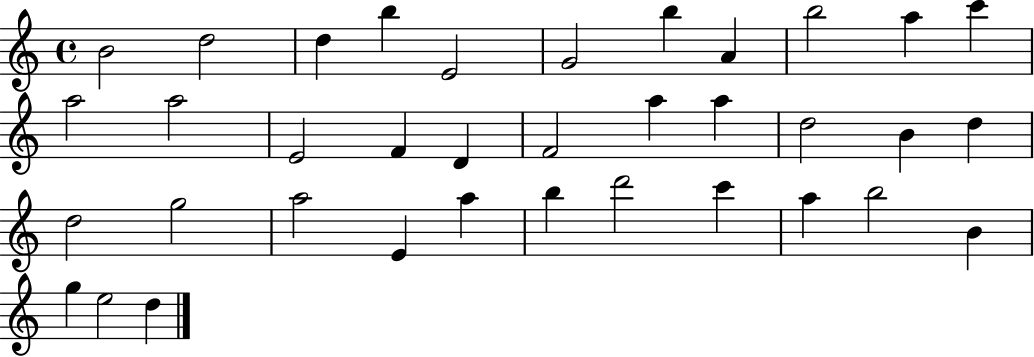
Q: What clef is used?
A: treble